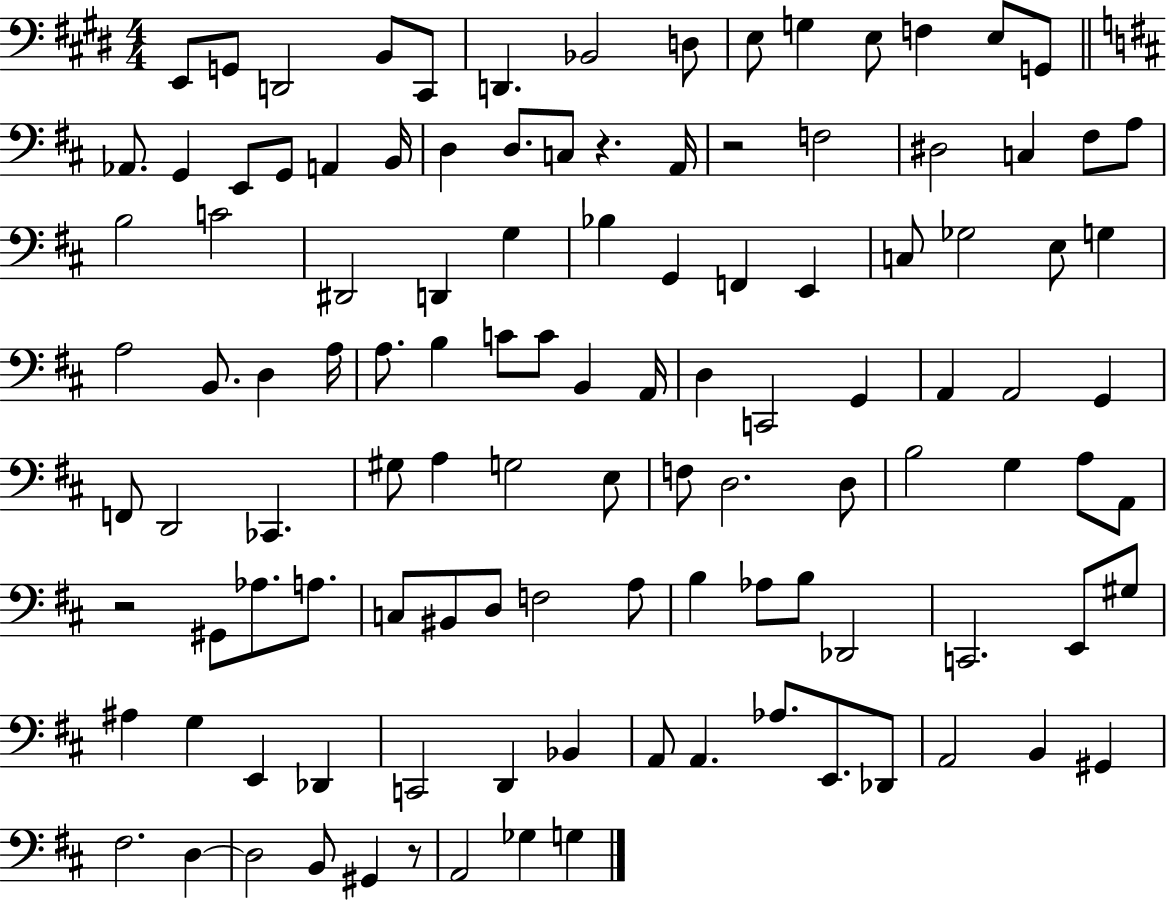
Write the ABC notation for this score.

X:1
T:
M:4/4
L:1/8
K:E clef=bass
E,, =G,, =D,,4 B,, C,, | =D,,3 _B,,4 =D, | E, =G,2 E, =F,2 E, =G,, ||
K:Bm clef=bass
_A,,3/2 G,,2 E,, G,, =A,,2 B,,/2 | D,2 D,3/2 =C, z3 A,,/2 | z4 =F,4 | ^D,4 =C,2 F, A, |
B,4 =C4 | ^D,,4 =D,,2 G,2 | _B,2 G,,2 =F,,2 E,,2 | =C, _G,4 E, =G,2 |
A,4 B,,3/2 D,2 A,/2 | A,3/2 B,2 =C =C B,,2 A,,/2 | D,2 =C,,4 G,,2 | A,,2 A,,4 G,,2 |
=F,, D,,4 _C,,3 | ^G, A,2 =G,4 E, | =F, D,6 D, | B,4 G,2 A, A,, |
z4 ^G,, _A,3/2 =A,3/2 | =C, ^B,, D, =F,4 A, | B,2 _A, B, _D,,4 | =C,,6 E,, ^G, |
^A,2 G,2 E,,2 _D,,2 | =C,,4 D,,2 _B,,2 | A,, A,,3 _A,3/2 E,,3/2 _D,, | A,,4 B,,2 ^G,,2 |
F,6 D,2- | D,4 B,, ^G,,2 z | A,,4 _G,2 =G,2 |]